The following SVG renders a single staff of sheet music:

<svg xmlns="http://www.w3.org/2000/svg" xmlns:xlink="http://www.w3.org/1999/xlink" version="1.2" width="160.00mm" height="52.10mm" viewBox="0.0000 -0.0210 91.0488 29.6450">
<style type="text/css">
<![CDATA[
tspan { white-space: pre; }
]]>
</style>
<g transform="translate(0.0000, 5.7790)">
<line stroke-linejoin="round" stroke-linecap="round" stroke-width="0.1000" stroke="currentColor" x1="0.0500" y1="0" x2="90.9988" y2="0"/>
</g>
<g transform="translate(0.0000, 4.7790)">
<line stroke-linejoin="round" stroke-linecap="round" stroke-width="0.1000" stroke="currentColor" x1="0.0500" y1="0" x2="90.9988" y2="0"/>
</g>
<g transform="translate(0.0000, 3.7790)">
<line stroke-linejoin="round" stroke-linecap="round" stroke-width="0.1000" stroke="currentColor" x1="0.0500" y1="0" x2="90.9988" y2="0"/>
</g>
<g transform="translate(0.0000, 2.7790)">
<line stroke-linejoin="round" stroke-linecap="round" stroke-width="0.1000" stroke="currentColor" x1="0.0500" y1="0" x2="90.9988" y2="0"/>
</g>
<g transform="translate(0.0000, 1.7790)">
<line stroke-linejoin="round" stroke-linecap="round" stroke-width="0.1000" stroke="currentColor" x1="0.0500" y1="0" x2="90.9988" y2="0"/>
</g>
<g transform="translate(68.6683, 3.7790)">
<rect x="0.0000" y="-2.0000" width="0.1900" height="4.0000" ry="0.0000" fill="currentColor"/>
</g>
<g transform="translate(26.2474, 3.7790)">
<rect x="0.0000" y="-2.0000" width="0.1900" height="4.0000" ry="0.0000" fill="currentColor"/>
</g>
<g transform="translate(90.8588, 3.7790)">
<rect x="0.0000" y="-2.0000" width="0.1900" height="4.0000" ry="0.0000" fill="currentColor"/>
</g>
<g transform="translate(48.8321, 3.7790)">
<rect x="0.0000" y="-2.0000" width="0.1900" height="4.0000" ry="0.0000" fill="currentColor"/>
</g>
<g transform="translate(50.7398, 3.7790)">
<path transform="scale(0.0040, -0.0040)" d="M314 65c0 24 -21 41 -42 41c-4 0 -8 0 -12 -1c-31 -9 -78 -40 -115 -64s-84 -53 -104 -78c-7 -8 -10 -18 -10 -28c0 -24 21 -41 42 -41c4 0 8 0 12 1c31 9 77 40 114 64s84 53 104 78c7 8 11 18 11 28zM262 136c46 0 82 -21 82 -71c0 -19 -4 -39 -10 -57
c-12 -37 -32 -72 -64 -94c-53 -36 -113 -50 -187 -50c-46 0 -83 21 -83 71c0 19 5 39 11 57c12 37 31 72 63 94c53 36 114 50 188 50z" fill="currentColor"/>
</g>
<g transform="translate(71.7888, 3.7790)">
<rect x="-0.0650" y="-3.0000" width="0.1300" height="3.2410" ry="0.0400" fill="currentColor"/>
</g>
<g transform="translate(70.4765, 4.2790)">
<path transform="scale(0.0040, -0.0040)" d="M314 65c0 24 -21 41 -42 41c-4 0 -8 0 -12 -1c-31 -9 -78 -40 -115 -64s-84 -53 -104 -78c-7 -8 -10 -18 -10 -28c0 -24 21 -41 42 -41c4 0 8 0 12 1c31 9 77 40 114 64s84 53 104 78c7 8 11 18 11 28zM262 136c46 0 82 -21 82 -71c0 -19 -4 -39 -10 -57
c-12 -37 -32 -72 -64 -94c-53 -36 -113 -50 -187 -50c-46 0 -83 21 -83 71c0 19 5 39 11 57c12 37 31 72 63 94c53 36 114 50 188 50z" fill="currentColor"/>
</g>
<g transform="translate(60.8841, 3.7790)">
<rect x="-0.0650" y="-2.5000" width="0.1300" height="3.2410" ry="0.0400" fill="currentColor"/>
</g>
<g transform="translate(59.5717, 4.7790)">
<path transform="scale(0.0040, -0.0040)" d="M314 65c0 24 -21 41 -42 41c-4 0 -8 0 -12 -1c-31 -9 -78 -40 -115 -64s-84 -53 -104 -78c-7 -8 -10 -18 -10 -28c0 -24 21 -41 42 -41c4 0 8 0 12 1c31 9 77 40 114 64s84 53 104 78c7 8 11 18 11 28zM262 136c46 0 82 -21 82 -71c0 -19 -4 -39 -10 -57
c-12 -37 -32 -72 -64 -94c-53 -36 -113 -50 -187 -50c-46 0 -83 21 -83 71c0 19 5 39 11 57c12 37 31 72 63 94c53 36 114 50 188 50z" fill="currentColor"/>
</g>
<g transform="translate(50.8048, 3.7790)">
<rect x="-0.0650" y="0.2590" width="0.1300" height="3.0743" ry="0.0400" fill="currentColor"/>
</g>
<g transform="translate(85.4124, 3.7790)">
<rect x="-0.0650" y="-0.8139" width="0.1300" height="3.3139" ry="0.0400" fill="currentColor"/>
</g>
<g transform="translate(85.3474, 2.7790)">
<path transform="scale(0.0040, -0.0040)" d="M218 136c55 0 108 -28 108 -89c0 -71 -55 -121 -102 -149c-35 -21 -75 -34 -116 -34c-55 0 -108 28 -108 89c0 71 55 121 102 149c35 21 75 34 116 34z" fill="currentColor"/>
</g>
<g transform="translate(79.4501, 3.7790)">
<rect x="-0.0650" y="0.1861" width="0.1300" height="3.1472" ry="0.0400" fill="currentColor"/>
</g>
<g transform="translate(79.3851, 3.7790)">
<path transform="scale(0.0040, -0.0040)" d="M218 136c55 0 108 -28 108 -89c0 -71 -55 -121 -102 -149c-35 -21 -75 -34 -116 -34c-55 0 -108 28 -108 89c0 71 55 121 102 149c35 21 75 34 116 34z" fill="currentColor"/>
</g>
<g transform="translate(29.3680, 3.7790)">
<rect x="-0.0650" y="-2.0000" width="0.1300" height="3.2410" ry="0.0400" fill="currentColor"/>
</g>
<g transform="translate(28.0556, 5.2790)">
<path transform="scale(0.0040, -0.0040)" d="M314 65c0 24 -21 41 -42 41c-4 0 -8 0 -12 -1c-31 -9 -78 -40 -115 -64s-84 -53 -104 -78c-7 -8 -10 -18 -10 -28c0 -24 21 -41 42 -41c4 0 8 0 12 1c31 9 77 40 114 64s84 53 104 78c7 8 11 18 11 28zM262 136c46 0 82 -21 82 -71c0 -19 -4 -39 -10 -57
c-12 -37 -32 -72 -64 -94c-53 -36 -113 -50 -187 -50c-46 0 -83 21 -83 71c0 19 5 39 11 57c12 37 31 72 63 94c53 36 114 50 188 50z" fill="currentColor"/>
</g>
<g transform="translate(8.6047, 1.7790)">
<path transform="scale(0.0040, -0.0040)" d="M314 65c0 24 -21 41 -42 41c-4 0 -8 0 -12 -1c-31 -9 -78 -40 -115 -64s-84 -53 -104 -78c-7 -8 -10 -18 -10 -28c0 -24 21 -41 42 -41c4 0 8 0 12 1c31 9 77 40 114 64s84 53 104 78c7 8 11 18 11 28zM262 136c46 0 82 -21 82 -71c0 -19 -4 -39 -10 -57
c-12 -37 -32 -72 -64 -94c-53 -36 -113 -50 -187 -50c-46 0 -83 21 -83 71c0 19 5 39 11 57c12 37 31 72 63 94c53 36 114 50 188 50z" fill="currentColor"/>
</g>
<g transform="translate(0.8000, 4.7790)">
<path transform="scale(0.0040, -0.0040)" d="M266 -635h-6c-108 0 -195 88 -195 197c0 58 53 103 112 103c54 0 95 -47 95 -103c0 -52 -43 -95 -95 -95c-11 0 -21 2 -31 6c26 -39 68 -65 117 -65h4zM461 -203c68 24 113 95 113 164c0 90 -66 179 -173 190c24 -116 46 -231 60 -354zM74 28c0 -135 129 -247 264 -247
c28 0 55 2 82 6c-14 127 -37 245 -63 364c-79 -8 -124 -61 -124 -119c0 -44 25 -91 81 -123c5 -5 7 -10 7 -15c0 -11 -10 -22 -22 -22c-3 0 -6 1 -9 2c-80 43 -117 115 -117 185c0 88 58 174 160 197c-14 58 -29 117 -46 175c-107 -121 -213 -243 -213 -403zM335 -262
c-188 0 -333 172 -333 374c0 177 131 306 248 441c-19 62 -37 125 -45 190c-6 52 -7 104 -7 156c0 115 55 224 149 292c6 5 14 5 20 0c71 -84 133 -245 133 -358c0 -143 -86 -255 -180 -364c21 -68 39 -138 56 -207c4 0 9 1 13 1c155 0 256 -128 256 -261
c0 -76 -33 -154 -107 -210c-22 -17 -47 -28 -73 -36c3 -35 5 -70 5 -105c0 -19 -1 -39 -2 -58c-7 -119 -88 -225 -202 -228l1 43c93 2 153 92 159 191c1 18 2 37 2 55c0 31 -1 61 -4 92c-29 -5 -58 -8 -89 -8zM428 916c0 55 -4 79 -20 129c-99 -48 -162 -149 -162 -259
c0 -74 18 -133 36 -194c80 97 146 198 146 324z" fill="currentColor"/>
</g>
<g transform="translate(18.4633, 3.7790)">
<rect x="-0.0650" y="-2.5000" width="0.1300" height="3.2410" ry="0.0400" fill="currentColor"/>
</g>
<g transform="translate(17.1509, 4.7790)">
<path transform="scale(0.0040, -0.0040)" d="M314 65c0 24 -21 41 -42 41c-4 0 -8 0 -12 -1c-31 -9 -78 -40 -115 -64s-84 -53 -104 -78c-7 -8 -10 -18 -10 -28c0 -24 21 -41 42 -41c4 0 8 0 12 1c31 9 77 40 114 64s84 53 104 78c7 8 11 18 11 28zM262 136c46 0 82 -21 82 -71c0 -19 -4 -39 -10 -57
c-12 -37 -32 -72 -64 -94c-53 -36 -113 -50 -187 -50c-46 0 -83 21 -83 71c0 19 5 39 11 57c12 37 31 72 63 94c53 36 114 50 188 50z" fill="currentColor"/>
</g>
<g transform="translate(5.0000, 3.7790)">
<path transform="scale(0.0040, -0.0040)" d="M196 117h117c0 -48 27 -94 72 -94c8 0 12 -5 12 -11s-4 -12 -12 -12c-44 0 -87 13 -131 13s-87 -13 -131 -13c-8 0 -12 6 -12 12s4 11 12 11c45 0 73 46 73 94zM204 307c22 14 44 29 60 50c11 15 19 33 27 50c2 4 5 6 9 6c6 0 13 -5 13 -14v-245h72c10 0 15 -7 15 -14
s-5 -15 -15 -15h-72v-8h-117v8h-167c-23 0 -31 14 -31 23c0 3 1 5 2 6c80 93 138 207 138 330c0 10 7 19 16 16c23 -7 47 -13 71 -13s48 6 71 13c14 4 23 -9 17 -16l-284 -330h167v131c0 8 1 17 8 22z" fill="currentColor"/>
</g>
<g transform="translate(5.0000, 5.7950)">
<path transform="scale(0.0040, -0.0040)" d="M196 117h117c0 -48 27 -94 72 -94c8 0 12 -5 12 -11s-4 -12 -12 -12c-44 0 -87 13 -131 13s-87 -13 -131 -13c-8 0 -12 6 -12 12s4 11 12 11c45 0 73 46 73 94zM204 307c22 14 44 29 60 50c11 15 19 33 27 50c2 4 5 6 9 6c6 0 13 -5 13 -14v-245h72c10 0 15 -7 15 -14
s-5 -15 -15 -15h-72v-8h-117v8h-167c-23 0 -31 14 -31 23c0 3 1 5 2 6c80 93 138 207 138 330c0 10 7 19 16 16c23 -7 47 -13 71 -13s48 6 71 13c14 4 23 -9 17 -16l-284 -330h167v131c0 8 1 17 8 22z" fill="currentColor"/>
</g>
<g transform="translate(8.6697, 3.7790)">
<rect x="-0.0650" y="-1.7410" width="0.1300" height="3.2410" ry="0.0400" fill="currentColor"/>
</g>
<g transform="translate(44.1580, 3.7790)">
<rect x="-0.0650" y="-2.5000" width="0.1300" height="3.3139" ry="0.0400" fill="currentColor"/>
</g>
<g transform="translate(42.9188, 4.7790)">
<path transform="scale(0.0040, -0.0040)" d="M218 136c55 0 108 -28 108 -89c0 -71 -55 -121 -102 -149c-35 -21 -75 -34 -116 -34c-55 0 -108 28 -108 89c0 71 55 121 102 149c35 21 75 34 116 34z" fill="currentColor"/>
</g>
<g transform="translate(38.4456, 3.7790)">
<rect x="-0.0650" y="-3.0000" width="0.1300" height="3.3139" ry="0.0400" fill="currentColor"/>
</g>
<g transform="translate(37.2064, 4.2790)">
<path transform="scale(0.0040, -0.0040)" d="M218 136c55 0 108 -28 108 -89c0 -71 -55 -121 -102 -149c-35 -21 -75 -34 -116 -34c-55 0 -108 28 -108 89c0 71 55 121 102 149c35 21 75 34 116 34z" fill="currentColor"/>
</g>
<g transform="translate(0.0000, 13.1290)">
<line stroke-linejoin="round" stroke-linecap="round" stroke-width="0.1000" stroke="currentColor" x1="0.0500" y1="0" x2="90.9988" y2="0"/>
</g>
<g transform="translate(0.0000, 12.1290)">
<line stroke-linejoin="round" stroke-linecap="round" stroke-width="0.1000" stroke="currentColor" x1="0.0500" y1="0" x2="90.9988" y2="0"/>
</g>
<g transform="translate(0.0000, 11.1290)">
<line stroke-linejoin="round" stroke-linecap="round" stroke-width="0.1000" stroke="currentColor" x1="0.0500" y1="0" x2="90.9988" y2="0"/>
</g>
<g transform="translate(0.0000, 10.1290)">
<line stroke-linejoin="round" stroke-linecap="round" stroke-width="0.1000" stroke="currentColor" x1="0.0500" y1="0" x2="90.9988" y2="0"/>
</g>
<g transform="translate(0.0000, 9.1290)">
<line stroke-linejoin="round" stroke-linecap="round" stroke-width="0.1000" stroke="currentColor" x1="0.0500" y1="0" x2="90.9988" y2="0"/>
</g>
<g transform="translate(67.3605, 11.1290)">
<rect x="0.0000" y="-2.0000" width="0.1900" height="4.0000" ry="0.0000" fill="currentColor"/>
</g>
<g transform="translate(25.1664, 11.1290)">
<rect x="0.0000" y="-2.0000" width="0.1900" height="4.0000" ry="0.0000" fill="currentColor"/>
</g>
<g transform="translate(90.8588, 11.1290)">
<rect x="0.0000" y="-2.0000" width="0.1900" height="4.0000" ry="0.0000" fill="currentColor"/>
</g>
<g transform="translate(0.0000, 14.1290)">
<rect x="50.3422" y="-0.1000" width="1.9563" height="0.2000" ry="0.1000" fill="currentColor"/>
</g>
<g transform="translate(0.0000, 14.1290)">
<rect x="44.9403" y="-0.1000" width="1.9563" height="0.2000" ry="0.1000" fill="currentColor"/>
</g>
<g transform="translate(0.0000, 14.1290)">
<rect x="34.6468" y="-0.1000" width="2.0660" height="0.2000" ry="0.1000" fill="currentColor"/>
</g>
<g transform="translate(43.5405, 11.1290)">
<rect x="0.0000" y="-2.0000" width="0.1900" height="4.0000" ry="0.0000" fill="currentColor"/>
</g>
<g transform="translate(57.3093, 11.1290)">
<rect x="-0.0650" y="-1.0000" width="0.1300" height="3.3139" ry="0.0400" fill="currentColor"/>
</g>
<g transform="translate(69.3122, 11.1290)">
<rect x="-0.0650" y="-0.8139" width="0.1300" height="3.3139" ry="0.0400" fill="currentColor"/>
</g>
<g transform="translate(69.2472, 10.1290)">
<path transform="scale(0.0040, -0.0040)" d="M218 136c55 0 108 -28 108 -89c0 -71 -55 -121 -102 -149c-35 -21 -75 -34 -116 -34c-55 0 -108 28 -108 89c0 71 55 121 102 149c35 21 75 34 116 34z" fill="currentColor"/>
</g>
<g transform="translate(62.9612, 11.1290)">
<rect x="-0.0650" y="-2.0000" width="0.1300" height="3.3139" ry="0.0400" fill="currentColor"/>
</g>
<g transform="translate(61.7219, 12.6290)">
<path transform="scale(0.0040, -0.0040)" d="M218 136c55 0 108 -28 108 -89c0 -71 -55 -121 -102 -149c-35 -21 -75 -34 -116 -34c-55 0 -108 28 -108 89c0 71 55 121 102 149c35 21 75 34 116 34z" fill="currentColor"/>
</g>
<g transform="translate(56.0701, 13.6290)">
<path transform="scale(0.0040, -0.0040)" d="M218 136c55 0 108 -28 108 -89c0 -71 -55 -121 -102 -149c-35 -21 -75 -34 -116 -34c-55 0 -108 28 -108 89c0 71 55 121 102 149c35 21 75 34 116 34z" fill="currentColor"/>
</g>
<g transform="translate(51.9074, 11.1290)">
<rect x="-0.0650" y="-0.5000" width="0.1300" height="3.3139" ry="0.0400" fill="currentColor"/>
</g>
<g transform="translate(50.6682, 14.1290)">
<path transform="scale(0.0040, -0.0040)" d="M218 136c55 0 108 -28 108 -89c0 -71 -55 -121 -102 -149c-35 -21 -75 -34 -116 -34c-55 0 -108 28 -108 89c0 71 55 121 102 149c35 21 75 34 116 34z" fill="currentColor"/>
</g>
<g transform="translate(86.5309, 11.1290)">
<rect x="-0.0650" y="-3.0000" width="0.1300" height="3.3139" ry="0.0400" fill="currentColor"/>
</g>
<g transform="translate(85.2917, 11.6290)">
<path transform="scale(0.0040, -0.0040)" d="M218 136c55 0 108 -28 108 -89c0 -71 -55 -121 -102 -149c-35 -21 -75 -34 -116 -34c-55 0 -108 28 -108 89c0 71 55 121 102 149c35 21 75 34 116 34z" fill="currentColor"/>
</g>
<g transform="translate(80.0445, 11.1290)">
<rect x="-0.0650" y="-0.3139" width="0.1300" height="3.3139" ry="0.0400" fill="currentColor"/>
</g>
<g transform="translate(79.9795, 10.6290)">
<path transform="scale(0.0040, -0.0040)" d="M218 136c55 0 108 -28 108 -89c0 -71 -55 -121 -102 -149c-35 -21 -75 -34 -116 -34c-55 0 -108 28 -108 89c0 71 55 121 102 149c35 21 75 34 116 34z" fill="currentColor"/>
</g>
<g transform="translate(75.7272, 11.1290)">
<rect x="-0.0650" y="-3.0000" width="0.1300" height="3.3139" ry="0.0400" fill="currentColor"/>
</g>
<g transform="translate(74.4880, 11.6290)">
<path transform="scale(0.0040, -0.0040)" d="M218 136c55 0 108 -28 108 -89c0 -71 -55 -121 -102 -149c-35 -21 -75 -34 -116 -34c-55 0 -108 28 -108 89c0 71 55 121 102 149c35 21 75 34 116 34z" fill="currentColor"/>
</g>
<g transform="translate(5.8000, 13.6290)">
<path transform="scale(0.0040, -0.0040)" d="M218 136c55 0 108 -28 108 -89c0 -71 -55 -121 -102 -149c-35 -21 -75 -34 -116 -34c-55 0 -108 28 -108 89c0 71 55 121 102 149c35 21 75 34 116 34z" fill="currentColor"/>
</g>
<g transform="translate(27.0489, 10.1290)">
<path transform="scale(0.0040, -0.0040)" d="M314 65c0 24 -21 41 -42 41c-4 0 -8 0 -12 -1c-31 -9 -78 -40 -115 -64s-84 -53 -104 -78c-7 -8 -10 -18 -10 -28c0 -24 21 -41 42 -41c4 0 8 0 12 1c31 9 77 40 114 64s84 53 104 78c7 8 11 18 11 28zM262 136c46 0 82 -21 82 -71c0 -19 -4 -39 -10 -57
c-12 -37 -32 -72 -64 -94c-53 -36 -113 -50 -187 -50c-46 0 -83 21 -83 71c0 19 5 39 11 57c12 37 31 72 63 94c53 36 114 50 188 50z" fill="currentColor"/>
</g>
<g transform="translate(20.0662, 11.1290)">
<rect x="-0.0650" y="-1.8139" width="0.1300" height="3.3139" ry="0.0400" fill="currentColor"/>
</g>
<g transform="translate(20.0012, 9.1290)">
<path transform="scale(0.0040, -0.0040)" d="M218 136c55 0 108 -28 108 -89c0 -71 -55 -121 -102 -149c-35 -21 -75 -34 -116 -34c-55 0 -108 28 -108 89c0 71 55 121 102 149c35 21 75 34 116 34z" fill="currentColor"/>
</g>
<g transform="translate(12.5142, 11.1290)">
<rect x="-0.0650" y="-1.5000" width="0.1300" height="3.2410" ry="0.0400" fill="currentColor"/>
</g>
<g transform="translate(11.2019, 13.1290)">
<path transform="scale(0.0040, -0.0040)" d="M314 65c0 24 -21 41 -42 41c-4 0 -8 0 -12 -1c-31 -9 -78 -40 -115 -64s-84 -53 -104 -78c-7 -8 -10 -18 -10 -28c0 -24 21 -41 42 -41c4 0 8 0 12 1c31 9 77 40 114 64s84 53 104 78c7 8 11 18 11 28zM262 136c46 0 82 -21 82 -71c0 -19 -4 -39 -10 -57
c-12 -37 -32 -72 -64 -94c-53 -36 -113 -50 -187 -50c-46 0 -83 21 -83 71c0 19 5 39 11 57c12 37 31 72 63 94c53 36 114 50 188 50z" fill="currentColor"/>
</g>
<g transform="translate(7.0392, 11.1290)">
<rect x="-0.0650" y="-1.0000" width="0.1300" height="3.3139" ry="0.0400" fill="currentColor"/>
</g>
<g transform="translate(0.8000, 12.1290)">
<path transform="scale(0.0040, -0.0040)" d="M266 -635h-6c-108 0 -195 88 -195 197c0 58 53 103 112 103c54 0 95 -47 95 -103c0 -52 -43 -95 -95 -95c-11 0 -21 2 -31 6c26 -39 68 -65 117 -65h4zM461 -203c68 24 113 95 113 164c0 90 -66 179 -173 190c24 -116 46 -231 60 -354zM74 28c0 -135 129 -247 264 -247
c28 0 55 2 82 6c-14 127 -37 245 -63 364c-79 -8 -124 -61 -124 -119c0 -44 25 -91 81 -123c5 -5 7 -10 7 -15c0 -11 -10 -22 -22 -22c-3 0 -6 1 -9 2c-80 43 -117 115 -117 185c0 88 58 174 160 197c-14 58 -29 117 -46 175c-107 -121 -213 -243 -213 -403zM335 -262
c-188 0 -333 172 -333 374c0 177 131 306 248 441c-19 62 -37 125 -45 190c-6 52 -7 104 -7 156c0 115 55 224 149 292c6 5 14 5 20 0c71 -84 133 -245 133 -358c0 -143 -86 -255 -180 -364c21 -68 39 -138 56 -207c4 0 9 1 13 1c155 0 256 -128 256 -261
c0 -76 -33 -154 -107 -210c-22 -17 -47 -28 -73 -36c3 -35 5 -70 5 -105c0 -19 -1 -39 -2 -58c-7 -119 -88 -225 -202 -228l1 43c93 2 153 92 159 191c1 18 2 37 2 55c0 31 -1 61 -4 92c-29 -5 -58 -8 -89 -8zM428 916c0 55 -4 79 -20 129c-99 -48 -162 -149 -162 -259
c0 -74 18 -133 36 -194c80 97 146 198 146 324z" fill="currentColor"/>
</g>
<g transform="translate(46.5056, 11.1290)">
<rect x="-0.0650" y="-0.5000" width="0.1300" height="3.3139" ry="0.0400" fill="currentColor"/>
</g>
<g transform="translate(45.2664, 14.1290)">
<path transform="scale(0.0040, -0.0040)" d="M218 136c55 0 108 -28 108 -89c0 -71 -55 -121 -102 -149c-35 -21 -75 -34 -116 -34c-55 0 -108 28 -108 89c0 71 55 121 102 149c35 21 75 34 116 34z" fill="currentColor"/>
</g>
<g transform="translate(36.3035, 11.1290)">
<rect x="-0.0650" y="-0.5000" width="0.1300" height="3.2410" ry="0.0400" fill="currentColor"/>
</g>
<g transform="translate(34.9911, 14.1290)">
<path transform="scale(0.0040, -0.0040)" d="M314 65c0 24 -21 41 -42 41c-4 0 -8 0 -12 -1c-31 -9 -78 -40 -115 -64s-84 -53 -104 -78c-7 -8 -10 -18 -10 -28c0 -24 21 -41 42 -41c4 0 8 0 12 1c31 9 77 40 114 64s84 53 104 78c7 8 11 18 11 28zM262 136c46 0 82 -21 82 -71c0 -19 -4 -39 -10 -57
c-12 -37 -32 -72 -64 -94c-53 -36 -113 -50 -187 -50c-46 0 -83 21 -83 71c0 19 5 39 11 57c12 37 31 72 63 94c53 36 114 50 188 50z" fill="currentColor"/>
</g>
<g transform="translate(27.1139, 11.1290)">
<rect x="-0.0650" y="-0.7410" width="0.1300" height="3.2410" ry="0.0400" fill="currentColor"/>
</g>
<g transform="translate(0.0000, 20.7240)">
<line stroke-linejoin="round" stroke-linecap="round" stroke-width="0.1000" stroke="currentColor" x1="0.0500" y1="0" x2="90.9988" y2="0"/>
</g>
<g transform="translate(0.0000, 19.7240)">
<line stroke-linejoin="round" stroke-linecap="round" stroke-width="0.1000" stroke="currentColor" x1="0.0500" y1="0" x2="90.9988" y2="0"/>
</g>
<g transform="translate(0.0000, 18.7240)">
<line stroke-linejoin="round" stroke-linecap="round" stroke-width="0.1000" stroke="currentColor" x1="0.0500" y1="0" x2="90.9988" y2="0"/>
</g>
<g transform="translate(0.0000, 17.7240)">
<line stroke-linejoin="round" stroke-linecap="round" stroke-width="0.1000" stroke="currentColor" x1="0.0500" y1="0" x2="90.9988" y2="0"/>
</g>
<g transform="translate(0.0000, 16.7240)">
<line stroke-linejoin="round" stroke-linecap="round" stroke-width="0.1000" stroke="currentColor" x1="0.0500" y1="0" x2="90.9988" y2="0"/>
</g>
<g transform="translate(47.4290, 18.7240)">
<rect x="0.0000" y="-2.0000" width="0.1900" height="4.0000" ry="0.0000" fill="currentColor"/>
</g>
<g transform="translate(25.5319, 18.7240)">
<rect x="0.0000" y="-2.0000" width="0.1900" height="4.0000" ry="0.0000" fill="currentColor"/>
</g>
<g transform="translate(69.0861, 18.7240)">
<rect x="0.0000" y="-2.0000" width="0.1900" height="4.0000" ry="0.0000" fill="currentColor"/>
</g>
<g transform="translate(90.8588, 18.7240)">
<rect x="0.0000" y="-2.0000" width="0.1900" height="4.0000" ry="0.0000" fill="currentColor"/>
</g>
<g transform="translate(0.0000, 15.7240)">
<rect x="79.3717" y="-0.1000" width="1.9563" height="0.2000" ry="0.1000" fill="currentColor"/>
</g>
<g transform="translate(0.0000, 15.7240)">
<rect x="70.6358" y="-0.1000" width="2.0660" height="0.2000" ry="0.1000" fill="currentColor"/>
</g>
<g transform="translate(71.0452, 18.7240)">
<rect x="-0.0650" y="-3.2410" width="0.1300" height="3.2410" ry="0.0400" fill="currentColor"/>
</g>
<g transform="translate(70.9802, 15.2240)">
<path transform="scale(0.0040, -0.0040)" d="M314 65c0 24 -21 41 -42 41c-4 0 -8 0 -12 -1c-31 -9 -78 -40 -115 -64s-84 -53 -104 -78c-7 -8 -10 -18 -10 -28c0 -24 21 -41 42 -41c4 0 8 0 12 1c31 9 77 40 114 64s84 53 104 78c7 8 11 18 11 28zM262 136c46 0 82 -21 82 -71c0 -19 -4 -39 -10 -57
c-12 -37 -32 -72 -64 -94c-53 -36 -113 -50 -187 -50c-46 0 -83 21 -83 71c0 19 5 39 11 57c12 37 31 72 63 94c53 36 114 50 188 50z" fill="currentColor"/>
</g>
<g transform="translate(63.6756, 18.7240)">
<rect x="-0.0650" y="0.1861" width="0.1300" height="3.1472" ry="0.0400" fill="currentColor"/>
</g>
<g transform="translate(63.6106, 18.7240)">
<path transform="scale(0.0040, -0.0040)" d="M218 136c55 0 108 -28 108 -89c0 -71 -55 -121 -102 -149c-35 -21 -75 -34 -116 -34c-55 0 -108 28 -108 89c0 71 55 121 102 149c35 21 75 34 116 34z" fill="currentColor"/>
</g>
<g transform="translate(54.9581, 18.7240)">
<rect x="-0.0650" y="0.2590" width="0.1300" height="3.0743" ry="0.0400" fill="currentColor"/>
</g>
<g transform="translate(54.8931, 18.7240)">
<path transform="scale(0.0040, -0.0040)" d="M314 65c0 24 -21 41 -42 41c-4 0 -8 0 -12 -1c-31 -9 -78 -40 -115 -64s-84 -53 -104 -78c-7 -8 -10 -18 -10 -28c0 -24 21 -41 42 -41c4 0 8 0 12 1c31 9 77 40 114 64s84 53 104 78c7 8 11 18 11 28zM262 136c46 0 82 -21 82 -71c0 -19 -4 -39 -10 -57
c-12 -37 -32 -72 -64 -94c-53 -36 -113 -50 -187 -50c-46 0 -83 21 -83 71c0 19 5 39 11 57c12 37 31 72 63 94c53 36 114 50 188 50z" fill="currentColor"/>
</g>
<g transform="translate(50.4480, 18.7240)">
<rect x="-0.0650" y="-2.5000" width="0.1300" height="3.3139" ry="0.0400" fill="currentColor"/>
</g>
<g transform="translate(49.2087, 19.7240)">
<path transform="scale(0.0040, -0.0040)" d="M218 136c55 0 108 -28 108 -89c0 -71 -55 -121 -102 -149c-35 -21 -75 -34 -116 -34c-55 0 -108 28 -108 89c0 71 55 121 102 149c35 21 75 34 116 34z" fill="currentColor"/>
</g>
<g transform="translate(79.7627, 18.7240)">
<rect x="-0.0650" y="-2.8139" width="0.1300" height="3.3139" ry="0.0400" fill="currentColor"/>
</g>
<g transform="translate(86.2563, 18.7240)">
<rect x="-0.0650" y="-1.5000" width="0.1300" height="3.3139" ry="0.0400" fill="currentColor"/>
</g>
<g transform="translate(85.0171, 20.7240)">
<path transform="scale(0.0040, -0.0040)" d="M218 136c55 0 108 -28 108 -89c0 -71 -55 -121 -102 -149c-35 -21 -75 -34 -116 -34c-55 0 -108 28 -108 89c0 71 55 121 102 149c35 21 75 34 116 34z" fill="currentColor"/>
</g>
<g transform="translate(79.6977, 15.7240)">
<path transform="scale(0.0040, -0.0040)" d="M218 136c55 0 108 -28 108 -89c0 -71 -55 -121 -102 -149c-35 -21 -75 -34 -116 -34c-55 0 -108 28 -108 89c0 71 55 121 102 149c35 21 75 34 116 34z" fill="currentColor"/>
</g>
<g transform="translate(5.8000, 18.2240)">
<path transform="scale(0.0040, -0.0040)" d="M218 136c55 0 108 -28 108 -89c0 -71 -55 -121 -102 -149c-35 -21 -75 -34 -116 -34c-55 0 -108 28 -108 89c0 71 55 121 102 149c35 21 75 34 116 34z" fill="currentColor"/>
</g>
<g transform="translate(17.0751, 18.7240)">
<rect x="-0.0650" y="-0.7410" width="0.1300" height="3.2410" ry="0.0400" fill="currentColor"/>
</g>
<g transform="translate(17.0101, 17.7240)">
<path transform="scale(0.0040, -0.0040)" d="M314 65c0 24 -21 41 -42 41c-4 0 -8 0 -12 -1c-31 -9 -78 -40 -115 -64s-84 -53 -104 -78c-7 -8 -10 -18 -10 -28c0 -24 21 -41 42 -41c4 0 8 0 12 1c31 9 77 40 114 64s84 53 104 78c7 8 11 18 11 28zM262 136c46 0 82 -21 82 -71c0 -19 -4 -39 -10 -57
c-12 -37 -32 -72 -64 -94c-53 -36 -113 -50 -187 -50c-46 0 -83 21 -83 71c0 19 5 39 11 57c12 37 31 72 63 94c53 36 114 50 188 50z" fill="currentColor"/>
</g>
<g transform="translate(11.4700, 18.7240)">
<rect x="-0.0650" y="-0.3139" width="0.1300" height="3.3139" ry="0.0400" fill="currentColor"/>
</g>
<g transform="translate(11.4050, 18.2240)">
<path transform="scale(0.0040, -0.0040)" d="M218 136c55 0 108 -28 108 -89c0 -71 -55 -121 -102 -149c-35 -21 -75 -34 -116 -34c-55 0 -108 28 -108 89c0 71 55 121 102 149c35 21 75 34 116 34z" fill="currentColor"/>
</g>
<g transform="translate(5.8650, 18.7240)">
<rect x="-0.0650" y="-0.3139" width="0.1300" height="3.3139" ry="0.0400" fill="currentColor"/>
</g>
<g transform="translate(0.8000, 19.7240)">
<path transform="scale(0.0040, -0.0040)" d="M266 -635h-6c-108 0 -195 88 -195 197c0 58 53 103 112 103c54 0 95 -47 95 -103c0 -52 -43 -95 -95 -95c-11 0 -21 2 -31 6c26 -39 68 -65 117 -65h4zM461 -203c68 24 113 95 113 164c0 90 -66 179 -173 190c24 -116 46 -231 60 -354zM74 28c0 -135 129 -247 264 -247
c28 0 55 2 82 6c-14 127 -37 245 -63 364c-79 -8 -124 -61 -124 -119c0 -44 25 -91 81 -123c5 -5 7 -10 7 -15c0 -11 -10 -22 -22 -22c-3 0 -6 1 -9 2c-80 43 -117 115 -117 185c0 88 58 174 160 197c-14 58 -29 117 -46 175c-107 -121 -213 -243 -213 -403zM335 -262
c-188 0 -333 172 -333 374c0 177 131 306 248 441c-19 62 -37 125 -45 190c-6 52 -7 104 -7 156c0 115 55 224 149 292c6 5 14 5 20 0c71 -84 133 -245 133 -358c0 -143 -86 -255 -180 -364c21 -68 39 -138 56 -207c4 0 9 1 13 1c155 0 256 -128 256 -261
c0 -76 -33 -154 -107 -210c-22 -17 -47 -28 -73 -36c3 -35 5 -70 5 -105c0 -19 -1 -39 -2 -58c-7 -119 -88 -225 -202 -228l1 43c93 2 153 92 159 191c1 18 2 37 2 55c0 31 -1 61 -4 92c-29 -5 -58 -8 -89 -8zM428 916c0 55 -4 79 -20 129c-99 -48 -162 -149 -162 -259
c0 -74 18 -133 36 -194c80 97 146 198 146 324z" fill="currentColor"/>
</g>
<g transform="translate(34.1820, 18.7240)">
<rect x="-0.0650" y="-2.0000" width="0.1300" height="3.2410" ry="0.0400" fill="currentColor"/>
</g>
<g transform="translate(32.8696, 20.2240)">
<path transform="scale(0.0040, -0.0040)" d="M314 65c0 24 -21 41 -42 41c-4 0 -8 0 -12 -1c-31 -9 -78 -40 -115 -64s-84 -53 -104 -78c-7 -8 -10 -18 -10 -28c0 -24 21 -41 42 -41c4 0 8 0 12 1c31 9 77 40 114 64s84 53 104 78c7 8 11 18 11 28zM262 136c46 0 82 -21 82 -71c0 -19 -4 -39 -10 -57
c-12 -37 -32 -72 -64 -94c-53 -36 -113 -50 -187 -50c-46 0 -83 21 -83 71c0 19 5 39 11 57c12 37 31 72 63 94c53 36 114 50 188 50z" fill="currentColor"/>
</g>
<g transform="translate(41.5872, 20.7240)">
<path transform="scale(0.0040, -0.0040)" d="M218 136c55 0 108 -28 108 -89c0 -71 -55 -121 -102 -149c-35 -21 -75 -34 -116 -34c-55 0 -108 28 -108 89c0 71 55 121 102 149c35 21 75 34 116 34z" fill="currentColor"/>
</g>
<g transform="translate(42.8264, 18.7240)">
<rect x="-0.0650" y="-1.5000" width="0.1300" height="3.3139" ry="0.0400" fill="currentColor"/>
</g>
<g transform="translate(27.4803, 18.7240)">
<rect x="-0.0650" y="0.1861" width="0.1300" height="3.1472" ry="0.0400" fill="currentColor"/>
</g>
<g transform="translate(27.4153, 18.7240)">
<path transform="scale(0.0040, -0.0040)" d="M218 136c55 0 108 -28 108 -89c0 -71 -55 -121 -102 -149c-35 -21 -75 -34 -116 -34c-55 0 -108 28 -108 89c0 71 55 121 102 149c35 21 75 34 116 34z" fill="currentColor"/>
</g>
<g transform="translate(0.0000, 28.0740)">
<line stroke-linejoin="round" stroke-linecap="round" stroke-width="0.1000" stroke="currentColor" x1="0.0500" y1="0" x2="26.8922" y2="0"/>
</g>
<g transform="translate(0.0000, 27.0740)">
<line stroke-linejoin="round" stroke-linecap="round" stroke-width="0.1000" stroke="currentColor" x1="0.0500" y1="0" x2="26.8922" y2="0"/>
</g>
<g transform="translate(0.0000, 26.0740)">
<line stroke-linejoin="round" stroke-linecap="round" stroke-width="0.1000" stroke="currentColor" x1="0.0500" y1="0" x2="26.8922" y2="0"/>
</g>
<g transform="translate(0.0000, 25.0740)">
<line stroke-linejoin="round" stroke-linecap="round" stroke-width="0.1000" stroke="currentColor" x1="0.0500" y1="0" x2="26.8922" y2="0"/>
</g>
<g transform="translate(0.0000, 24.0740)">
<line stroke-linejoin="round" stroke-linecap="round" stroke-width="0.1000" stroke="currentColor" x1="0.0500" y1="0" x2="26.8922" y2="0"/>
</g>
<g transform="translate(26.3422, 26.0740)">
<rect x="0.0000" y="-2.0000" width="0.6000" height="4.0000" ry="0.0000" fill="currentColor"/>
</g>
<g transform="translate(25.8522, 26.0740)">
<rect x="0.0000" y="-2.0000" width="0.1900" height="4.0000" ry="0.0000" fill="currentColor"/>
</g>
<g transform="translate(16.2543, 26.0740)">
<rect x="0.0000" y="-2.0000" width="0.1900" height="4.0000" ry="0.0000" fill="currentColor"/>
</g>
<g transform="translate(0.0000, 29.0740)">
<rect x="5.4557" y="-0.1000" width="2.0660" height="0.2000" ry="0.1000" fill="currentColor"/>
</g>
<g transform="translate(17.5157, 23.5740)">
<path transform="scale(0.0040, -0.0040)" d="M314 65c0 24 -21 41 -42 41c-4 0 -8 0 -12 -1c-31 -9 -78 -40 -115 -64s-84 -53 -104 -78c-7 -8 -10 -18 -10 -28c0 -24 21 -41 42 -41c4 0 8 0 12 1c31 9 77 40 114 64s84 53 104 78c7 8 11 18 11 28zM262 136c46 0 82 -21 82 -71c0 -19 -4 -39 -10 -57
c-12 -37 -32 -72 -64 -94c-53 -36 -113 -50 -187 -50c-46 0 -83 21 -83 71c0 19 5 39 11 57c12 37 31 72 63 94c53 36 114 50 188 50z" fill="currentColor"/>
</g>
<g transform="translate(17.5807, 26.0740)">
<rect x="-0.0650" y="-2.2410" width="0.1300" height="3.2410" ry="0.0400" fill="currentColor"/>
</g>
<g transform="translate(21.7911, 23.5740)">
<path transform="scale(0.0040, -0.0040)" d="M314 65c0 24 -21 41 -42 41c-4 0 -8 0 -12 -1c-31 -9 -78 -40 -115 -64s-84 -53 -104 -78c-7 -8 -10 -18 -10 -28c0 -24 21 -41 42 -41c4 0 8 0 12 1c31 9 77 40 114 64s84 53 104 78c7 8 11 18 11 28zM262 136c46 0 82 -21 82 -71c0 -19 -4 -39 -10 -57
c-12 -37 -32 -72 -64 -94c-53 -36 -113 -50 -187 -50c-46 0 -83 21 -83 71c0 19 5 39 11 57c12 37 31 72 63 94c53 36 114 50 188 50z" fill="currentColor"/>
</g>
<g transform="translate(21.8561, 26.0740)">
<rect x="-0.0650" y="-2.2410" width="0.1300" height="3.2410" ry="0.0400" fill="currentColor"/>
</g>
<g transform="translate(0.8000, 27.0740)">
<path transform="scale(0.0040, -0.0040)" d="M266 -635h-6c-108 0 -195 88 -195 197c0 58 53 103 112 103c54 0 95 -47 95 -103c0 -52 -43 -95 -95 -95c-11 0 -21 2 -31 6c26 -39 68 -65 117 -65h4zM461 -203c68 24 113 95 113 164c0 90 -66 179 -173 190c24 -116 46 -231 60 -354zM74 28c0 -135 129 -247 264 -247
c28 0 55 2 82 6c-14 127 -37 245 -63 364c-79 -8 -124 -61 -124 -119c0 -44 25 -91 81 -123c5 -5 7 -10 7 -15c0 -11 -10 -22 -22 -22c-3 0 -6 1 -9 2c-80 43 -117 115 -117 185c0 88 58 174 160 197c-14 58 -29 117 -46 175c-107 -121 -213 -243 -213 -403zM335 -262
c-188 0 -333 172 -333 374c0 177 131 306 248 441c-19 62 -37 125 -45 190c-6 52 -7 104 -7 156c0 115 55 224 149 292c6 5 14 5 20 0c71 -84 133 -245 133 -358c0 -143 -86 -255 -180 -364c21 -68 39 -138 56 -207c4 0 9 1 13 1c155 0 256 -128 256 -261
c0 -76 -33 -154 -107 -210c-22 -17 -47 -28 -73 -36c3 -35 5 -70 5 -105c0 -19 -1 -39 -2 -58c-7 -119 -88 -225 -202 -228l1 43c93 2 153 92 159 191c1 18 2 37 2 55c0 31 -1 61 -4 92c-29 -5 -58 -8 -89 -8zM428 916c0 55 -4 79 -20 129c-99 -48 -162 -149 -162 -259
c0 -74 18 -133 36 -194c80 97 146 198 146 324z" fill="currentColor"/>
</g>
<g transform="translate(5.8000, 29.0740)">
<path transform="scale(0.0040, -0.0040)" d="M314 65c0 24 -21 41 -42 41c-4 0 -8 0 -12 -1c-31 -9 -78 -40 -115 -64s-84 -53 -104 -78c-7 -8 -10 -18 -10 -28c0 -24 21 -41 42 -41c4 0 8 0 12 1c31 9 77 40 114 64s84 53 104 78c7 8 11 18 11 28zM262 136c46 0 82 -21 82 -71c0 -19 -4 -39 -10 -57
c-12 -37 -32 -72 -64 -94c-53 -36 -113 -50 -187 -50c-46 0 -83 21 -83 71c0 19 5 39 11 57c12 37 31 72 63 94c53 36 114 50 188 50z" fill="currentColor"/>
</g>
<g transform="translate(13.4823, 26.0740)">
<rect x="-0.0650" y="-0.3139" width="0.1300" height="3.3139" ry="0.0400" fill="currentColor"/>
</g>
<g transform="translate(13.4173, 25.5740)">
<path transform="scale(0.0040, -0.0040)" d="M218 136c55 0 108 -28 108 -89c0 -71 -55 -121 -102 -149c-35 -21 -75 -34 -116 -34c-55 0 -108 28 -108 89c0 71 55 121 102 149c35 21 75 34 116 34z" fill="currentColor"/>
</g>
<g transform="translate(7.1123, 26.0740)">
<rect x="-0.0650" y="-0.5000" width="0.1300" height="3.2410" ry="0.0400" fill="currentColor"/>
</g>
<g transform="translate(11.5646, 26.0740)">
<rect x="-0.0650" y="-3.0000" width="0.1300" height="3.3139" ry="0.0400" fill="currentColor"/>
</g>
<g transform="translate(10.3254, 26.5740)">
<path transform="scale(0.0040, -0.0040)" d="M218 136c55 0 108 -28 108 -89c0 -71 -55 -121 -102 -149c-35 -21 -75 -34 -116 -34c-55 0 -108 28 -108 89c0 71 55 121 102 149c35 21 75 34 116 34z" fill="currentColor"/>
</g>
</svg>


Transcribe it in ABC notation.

X:1
T:
M:4/4
L:1/8
K:C
f4 G4 | F4 A2 G2 | B4 G4 | A4 B2 d2 |
D2 E4 f2 | d4 C4 | C2 C2 D2 F2 | d2 A2 c2 A2 |
c2 c2 d4 | B2 F4 E2 | G2 B4 B2 | b4 a2 E2 |
C4 A2 c2 | g4 g4 |]